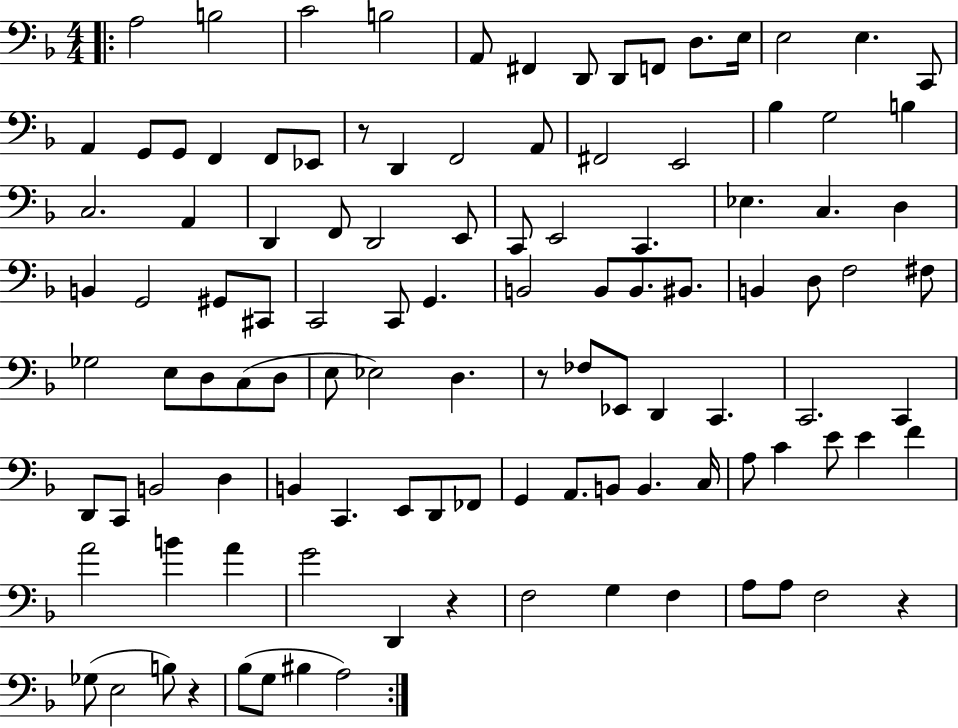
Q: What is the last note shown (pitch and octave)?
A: A3